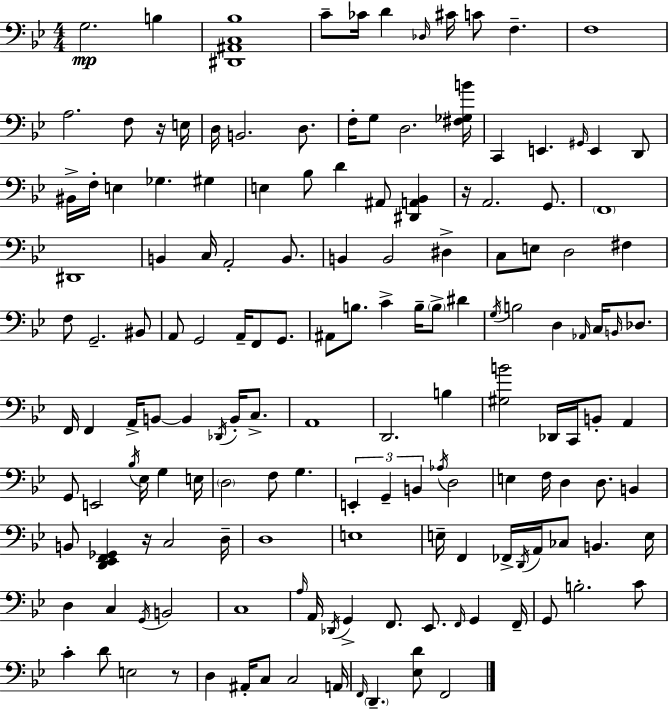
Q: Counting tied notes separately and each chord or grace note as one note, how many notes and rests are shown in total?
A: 154